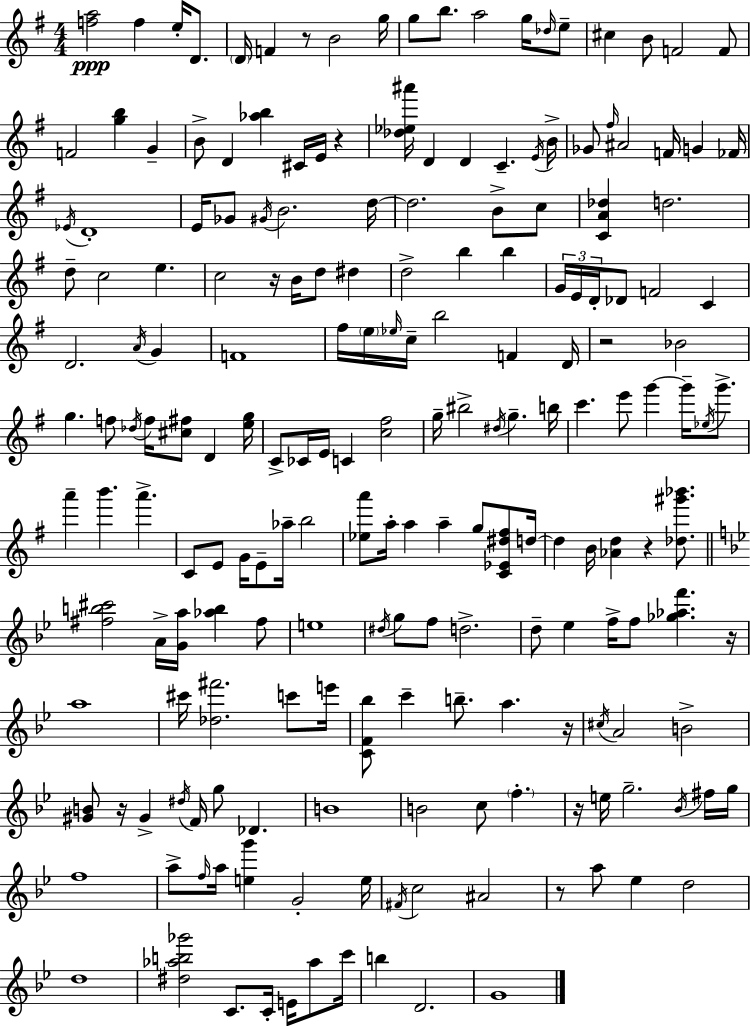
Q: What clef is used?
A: treble